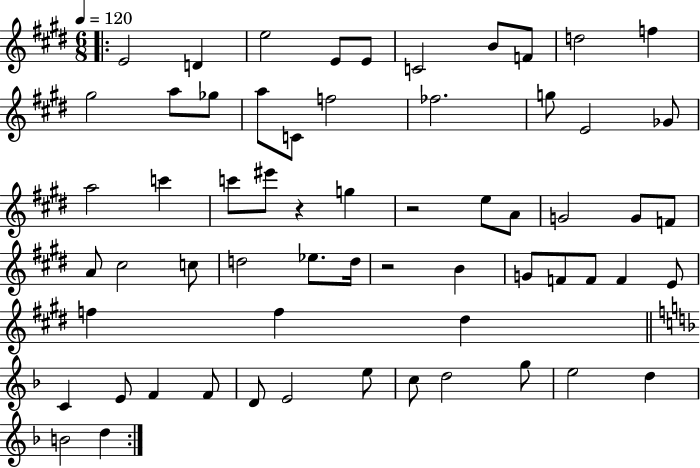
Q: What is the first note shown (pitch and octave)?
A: E4